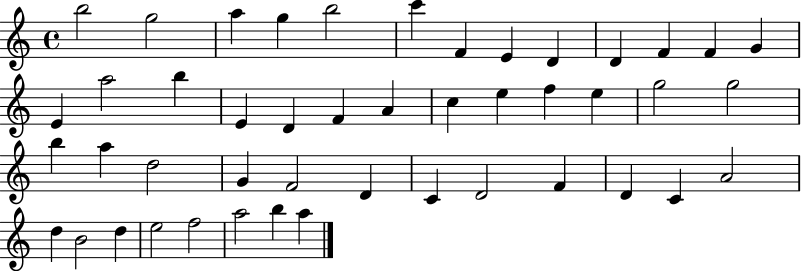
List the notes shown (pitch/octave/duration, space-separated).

B5/h G5/h A5/q G5/q B5/h C6/q F4/q E4/q D4/q D4/q F4/q F4/q G4/q E4/q A5/h B5/q E4/q D4/q F4/q A4/q C5/q E5/q F5/q E5/q G5/h G5/h B5/q A5/q D5/h G4/q F4/h D4/q C4/q D4/h F4/q D4/q C4/q A4/h D5/q B4/h D5/q E5/h F5/h A5/h B5/q A5/q